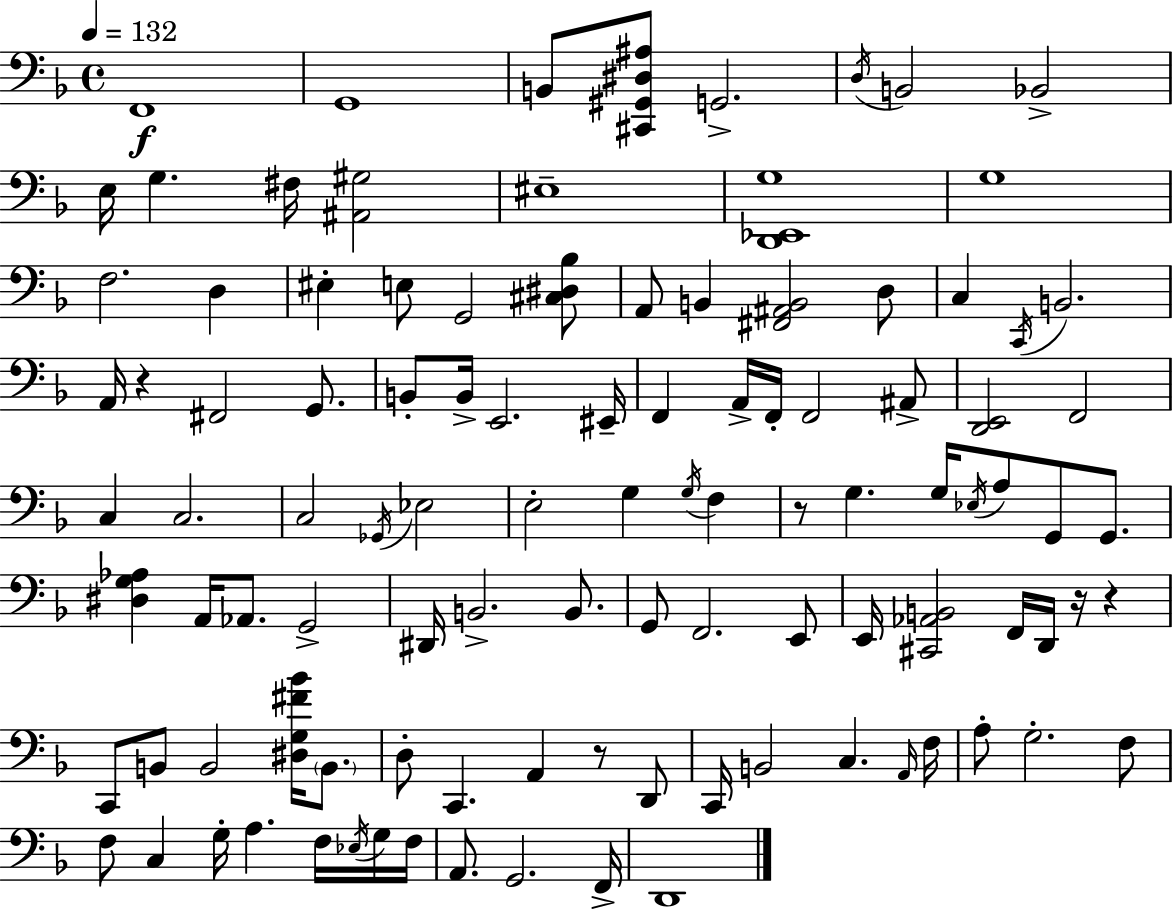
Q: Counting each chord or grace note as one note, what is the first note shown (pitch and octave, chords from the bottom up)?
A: F2